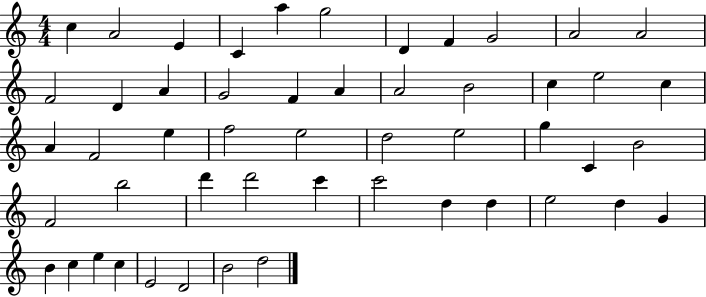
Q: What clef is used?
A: treble